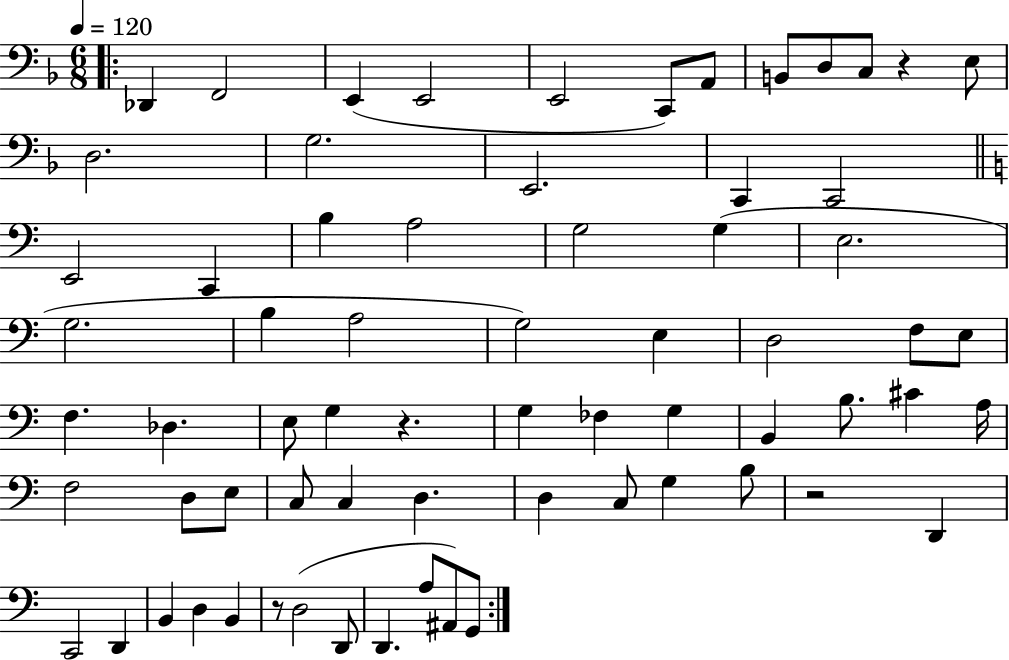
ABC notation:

X:1
T:
M:6/8
L:1/8
Q:1/4=120
K:F clef=bass
|: _D,,2 F,,4 | (E,,2 E,,4 | E,,4 C,,) A,, | =B,, D, C, z2 E, |
D,6 | G,6 | E,,6 | C,,2 C,,4 ||
K:C clef=bass
E,,4 C,,2 | B,2 A,4 | G,4 (G,2 | E,6 |
G,6 | B,2 A,4 | G,4) E,2 | D,4 F, E, |
F,3 _D,3 | E, G,2 z3 | G,2 _F,2 G,2 | B,,2 B,3/2 ^C2 A,/2 |
F,4 D, E, | C, C,2 D,3 | D,2 C, G,2 B, | z4 D,,2 |
C,,4 D,,2 | B,,2 D,2 B,,2 | z (D,4 D,, | D,,3 A, ^A,,) G,, :|